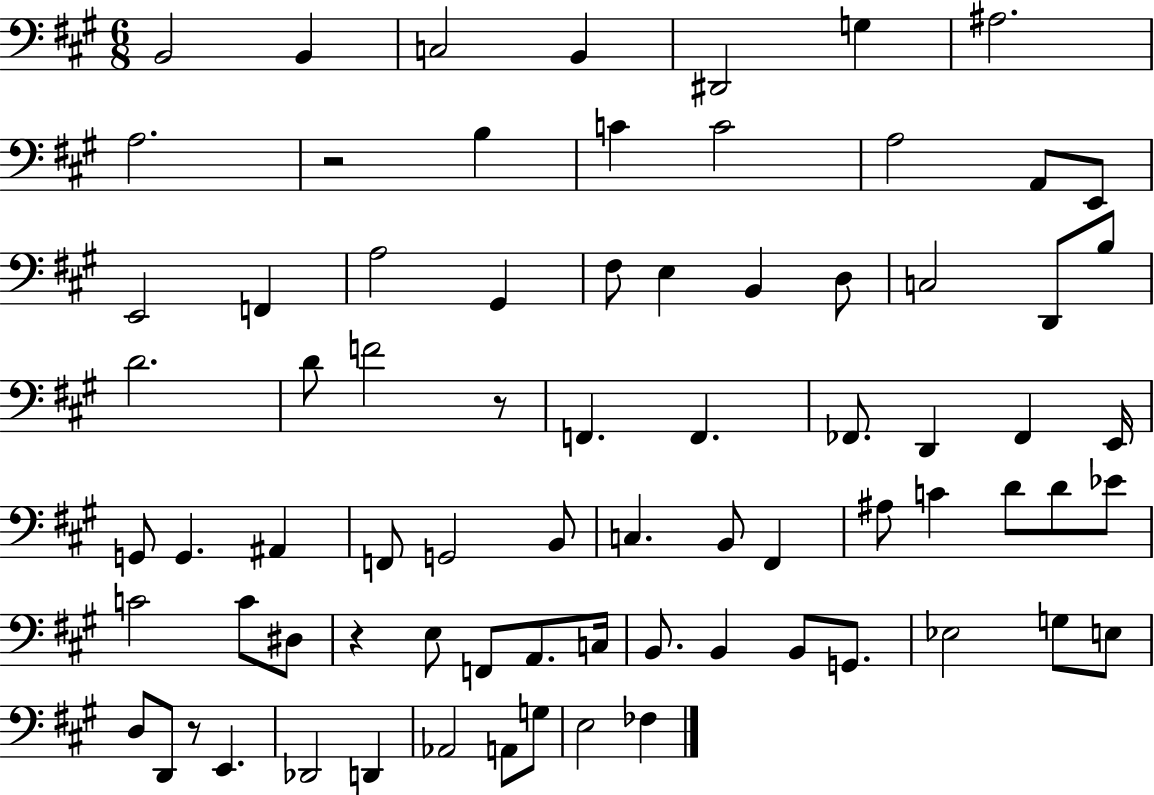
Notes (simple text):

B2/h B2/q C3/h B2/q D#2/h G3/q A#3/h. A3/h. R/h B3/q C4/q C4/h A3/h A2/e E2/e E2/h F2/q A3/h G#2/q F#3/e E3/q B2/q D3/e C3/h D2/e B3/e D4/h. D4/e F4/h R/e F2/q. F2/q. Fb2/e. D2/q Fb2/q E2/s G2/e G2/q. A#2/q F2/e G2/h B2/e C3/q. B2/e F#2/q A#3/e C4/q D4/e D4/e Eb4/e C4/h C4/e D#3/e R/q E3/e F2/e A2/e. C3/s B2/e. B2/q B2/e G2/e. Eb3/h G3/e E3/e D3/e D2/e R/e E2/q. Db2/h D2/q Ab2/h A2/e G3/e E3/h Fb3/q